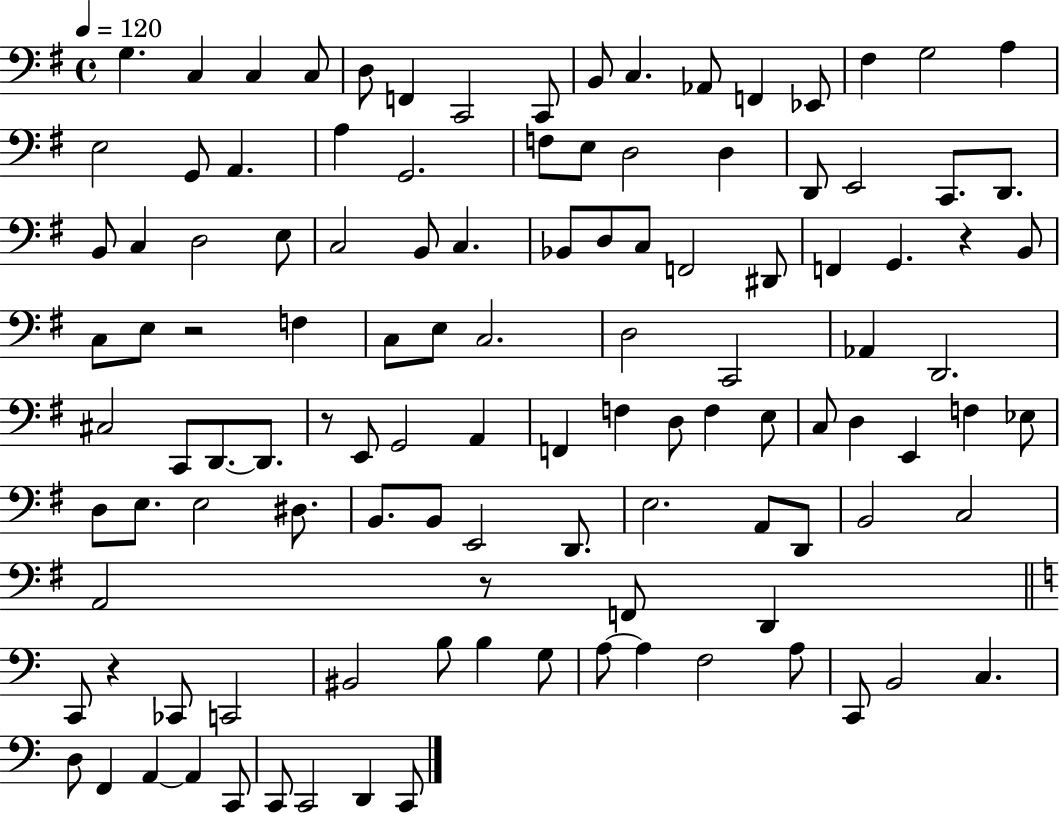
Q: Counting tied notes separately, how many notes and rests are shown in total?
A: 115